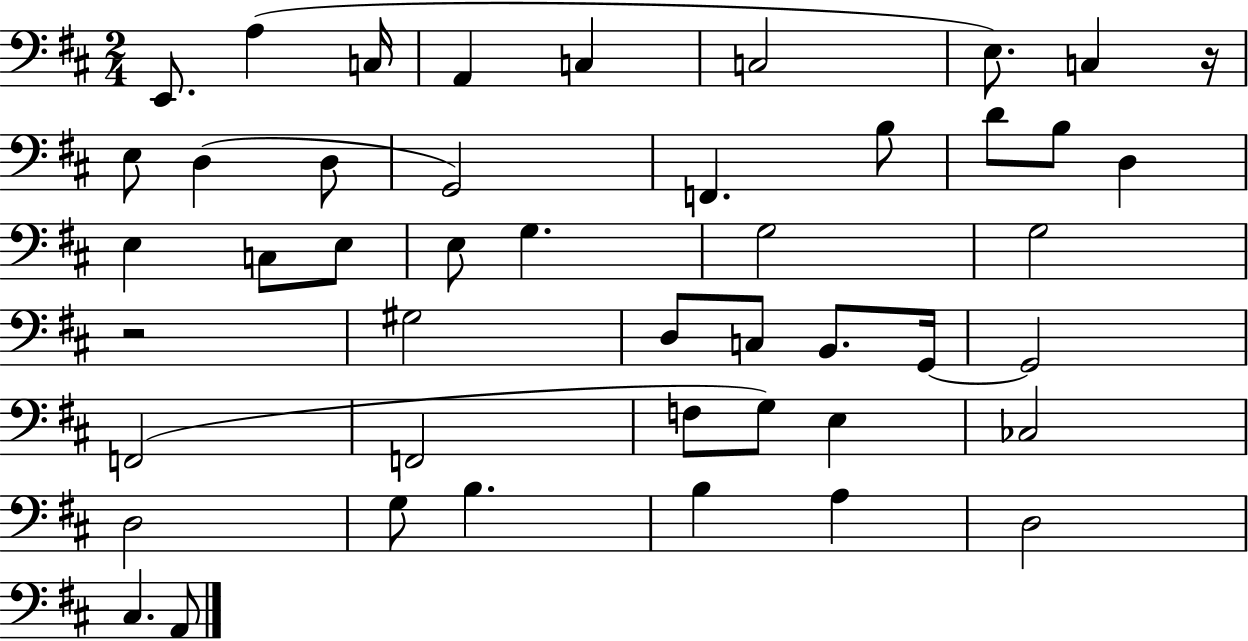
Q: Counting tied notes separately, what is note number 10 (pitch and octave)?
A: D3